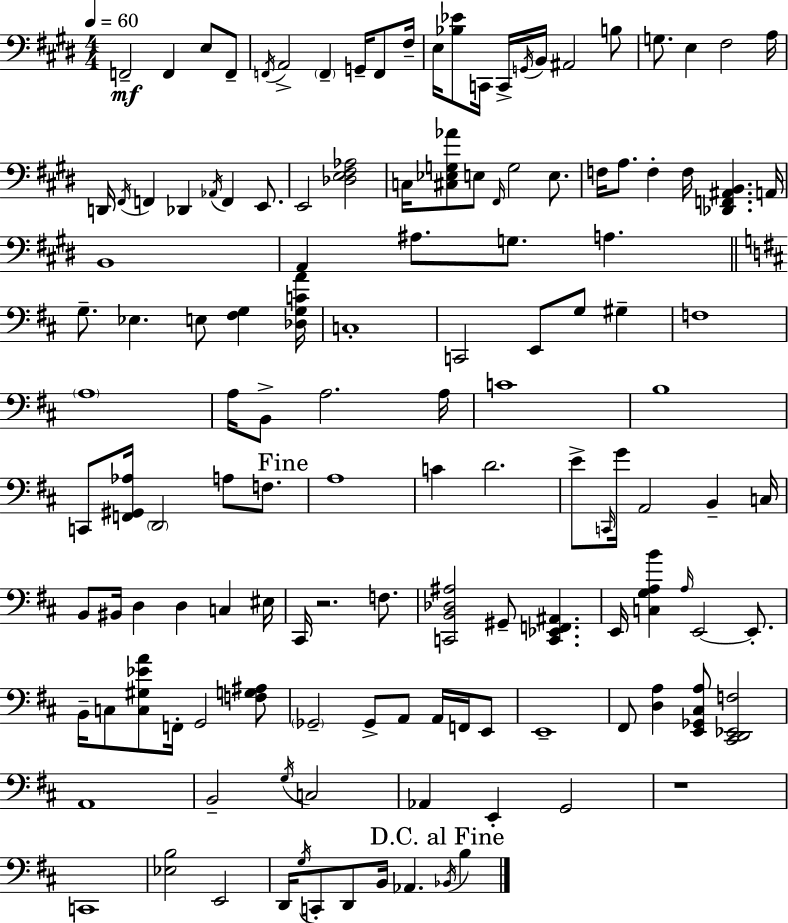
{
  \clef bass
  \numericTimeSignature
  \time 4/4
  \key e \major
  \tempo 4 = 60
  f,2--\mf f,4 e8 f,8-- | \acciaccatura { f,16 } a,2-> \parenthesize f,4-- g,16-- f,8 fis16-- | e16 <bes ees'>8 c,16 c,16-> \acciaccatura { g,16 } b,16 ais,2 b8 | g8. e4 fis2 a16 | \break d,16 \acciaccatura { fis,16 } f,4 des,4 \acciaccatura { aes,16 } f,4 e,8. | e,2 <des e fis aes>2 | c16 <cis ees g aes'>8 e8 \grace { fis,16 } g2 e8. | f16 a8. f4-. f16 <des, f, ais, b,>4. a,16 | \break b,1 | a,4 ais8. g8. a4. | \bar "||" \break \key d \major g8.-- ees4. e8 <fis g>4 <des g c' a'>16 | c1-. | c,2 e,8 g8 gis4-- | f1 | \break \parenthesize a1 | a16 b,8-> a2. a16 | c'1 | b1 | \break c,8 <f, gis, aes>16 \parenthesize d,2 a8 f8. | \once \override Score.RehearsalMark.break-visibility = #begin-of-line-invisible \once \override Score.RehearsalMark.self-alignment-X = #RIGHT \mark "Fine" a1 | c'4 d'2. | e'8-> \grace { c,16 } g'16 a,2 b,4-- c16 | \break b,8 bis,16 d4 d4 c4 eis16 | cis,16 r2. f8. | <c, b, des ais>2 gis,8-- <c, ees, f, ais,>4. | e,16 <c g a b'>4 \grace { a16 } e,2~ e,8.-. | \break b,16-- c8 <c gis ees' a'>8 f,16-. g,2 <f g ais>8 | \parenthesize ges,2-- ges,8-> a,8 a,16 f,16 e,8 | e,1-- | fis,8 <d a>4 <e, ges, cis a>8 <cis, d, ees, f>2 | \break a,1 | b,2-- \acciaccatura { g16 } c2 | aes,4 e,4-. g,2 | r1 | \break c,1 | <ees b>2 e,2 | d,16 \acciaccatura { g16 } c,8-. d,8 b,16 aes,4. \acciaccatura { bes,16 } b4 | \once \override Score.RehearsalMark.break-visibility = #begin-of-line-invisible \once \override Score.RehearsalMark.self-alignment-X = #RIGHT \mark "D.C. al Fine" \bar "|."
}